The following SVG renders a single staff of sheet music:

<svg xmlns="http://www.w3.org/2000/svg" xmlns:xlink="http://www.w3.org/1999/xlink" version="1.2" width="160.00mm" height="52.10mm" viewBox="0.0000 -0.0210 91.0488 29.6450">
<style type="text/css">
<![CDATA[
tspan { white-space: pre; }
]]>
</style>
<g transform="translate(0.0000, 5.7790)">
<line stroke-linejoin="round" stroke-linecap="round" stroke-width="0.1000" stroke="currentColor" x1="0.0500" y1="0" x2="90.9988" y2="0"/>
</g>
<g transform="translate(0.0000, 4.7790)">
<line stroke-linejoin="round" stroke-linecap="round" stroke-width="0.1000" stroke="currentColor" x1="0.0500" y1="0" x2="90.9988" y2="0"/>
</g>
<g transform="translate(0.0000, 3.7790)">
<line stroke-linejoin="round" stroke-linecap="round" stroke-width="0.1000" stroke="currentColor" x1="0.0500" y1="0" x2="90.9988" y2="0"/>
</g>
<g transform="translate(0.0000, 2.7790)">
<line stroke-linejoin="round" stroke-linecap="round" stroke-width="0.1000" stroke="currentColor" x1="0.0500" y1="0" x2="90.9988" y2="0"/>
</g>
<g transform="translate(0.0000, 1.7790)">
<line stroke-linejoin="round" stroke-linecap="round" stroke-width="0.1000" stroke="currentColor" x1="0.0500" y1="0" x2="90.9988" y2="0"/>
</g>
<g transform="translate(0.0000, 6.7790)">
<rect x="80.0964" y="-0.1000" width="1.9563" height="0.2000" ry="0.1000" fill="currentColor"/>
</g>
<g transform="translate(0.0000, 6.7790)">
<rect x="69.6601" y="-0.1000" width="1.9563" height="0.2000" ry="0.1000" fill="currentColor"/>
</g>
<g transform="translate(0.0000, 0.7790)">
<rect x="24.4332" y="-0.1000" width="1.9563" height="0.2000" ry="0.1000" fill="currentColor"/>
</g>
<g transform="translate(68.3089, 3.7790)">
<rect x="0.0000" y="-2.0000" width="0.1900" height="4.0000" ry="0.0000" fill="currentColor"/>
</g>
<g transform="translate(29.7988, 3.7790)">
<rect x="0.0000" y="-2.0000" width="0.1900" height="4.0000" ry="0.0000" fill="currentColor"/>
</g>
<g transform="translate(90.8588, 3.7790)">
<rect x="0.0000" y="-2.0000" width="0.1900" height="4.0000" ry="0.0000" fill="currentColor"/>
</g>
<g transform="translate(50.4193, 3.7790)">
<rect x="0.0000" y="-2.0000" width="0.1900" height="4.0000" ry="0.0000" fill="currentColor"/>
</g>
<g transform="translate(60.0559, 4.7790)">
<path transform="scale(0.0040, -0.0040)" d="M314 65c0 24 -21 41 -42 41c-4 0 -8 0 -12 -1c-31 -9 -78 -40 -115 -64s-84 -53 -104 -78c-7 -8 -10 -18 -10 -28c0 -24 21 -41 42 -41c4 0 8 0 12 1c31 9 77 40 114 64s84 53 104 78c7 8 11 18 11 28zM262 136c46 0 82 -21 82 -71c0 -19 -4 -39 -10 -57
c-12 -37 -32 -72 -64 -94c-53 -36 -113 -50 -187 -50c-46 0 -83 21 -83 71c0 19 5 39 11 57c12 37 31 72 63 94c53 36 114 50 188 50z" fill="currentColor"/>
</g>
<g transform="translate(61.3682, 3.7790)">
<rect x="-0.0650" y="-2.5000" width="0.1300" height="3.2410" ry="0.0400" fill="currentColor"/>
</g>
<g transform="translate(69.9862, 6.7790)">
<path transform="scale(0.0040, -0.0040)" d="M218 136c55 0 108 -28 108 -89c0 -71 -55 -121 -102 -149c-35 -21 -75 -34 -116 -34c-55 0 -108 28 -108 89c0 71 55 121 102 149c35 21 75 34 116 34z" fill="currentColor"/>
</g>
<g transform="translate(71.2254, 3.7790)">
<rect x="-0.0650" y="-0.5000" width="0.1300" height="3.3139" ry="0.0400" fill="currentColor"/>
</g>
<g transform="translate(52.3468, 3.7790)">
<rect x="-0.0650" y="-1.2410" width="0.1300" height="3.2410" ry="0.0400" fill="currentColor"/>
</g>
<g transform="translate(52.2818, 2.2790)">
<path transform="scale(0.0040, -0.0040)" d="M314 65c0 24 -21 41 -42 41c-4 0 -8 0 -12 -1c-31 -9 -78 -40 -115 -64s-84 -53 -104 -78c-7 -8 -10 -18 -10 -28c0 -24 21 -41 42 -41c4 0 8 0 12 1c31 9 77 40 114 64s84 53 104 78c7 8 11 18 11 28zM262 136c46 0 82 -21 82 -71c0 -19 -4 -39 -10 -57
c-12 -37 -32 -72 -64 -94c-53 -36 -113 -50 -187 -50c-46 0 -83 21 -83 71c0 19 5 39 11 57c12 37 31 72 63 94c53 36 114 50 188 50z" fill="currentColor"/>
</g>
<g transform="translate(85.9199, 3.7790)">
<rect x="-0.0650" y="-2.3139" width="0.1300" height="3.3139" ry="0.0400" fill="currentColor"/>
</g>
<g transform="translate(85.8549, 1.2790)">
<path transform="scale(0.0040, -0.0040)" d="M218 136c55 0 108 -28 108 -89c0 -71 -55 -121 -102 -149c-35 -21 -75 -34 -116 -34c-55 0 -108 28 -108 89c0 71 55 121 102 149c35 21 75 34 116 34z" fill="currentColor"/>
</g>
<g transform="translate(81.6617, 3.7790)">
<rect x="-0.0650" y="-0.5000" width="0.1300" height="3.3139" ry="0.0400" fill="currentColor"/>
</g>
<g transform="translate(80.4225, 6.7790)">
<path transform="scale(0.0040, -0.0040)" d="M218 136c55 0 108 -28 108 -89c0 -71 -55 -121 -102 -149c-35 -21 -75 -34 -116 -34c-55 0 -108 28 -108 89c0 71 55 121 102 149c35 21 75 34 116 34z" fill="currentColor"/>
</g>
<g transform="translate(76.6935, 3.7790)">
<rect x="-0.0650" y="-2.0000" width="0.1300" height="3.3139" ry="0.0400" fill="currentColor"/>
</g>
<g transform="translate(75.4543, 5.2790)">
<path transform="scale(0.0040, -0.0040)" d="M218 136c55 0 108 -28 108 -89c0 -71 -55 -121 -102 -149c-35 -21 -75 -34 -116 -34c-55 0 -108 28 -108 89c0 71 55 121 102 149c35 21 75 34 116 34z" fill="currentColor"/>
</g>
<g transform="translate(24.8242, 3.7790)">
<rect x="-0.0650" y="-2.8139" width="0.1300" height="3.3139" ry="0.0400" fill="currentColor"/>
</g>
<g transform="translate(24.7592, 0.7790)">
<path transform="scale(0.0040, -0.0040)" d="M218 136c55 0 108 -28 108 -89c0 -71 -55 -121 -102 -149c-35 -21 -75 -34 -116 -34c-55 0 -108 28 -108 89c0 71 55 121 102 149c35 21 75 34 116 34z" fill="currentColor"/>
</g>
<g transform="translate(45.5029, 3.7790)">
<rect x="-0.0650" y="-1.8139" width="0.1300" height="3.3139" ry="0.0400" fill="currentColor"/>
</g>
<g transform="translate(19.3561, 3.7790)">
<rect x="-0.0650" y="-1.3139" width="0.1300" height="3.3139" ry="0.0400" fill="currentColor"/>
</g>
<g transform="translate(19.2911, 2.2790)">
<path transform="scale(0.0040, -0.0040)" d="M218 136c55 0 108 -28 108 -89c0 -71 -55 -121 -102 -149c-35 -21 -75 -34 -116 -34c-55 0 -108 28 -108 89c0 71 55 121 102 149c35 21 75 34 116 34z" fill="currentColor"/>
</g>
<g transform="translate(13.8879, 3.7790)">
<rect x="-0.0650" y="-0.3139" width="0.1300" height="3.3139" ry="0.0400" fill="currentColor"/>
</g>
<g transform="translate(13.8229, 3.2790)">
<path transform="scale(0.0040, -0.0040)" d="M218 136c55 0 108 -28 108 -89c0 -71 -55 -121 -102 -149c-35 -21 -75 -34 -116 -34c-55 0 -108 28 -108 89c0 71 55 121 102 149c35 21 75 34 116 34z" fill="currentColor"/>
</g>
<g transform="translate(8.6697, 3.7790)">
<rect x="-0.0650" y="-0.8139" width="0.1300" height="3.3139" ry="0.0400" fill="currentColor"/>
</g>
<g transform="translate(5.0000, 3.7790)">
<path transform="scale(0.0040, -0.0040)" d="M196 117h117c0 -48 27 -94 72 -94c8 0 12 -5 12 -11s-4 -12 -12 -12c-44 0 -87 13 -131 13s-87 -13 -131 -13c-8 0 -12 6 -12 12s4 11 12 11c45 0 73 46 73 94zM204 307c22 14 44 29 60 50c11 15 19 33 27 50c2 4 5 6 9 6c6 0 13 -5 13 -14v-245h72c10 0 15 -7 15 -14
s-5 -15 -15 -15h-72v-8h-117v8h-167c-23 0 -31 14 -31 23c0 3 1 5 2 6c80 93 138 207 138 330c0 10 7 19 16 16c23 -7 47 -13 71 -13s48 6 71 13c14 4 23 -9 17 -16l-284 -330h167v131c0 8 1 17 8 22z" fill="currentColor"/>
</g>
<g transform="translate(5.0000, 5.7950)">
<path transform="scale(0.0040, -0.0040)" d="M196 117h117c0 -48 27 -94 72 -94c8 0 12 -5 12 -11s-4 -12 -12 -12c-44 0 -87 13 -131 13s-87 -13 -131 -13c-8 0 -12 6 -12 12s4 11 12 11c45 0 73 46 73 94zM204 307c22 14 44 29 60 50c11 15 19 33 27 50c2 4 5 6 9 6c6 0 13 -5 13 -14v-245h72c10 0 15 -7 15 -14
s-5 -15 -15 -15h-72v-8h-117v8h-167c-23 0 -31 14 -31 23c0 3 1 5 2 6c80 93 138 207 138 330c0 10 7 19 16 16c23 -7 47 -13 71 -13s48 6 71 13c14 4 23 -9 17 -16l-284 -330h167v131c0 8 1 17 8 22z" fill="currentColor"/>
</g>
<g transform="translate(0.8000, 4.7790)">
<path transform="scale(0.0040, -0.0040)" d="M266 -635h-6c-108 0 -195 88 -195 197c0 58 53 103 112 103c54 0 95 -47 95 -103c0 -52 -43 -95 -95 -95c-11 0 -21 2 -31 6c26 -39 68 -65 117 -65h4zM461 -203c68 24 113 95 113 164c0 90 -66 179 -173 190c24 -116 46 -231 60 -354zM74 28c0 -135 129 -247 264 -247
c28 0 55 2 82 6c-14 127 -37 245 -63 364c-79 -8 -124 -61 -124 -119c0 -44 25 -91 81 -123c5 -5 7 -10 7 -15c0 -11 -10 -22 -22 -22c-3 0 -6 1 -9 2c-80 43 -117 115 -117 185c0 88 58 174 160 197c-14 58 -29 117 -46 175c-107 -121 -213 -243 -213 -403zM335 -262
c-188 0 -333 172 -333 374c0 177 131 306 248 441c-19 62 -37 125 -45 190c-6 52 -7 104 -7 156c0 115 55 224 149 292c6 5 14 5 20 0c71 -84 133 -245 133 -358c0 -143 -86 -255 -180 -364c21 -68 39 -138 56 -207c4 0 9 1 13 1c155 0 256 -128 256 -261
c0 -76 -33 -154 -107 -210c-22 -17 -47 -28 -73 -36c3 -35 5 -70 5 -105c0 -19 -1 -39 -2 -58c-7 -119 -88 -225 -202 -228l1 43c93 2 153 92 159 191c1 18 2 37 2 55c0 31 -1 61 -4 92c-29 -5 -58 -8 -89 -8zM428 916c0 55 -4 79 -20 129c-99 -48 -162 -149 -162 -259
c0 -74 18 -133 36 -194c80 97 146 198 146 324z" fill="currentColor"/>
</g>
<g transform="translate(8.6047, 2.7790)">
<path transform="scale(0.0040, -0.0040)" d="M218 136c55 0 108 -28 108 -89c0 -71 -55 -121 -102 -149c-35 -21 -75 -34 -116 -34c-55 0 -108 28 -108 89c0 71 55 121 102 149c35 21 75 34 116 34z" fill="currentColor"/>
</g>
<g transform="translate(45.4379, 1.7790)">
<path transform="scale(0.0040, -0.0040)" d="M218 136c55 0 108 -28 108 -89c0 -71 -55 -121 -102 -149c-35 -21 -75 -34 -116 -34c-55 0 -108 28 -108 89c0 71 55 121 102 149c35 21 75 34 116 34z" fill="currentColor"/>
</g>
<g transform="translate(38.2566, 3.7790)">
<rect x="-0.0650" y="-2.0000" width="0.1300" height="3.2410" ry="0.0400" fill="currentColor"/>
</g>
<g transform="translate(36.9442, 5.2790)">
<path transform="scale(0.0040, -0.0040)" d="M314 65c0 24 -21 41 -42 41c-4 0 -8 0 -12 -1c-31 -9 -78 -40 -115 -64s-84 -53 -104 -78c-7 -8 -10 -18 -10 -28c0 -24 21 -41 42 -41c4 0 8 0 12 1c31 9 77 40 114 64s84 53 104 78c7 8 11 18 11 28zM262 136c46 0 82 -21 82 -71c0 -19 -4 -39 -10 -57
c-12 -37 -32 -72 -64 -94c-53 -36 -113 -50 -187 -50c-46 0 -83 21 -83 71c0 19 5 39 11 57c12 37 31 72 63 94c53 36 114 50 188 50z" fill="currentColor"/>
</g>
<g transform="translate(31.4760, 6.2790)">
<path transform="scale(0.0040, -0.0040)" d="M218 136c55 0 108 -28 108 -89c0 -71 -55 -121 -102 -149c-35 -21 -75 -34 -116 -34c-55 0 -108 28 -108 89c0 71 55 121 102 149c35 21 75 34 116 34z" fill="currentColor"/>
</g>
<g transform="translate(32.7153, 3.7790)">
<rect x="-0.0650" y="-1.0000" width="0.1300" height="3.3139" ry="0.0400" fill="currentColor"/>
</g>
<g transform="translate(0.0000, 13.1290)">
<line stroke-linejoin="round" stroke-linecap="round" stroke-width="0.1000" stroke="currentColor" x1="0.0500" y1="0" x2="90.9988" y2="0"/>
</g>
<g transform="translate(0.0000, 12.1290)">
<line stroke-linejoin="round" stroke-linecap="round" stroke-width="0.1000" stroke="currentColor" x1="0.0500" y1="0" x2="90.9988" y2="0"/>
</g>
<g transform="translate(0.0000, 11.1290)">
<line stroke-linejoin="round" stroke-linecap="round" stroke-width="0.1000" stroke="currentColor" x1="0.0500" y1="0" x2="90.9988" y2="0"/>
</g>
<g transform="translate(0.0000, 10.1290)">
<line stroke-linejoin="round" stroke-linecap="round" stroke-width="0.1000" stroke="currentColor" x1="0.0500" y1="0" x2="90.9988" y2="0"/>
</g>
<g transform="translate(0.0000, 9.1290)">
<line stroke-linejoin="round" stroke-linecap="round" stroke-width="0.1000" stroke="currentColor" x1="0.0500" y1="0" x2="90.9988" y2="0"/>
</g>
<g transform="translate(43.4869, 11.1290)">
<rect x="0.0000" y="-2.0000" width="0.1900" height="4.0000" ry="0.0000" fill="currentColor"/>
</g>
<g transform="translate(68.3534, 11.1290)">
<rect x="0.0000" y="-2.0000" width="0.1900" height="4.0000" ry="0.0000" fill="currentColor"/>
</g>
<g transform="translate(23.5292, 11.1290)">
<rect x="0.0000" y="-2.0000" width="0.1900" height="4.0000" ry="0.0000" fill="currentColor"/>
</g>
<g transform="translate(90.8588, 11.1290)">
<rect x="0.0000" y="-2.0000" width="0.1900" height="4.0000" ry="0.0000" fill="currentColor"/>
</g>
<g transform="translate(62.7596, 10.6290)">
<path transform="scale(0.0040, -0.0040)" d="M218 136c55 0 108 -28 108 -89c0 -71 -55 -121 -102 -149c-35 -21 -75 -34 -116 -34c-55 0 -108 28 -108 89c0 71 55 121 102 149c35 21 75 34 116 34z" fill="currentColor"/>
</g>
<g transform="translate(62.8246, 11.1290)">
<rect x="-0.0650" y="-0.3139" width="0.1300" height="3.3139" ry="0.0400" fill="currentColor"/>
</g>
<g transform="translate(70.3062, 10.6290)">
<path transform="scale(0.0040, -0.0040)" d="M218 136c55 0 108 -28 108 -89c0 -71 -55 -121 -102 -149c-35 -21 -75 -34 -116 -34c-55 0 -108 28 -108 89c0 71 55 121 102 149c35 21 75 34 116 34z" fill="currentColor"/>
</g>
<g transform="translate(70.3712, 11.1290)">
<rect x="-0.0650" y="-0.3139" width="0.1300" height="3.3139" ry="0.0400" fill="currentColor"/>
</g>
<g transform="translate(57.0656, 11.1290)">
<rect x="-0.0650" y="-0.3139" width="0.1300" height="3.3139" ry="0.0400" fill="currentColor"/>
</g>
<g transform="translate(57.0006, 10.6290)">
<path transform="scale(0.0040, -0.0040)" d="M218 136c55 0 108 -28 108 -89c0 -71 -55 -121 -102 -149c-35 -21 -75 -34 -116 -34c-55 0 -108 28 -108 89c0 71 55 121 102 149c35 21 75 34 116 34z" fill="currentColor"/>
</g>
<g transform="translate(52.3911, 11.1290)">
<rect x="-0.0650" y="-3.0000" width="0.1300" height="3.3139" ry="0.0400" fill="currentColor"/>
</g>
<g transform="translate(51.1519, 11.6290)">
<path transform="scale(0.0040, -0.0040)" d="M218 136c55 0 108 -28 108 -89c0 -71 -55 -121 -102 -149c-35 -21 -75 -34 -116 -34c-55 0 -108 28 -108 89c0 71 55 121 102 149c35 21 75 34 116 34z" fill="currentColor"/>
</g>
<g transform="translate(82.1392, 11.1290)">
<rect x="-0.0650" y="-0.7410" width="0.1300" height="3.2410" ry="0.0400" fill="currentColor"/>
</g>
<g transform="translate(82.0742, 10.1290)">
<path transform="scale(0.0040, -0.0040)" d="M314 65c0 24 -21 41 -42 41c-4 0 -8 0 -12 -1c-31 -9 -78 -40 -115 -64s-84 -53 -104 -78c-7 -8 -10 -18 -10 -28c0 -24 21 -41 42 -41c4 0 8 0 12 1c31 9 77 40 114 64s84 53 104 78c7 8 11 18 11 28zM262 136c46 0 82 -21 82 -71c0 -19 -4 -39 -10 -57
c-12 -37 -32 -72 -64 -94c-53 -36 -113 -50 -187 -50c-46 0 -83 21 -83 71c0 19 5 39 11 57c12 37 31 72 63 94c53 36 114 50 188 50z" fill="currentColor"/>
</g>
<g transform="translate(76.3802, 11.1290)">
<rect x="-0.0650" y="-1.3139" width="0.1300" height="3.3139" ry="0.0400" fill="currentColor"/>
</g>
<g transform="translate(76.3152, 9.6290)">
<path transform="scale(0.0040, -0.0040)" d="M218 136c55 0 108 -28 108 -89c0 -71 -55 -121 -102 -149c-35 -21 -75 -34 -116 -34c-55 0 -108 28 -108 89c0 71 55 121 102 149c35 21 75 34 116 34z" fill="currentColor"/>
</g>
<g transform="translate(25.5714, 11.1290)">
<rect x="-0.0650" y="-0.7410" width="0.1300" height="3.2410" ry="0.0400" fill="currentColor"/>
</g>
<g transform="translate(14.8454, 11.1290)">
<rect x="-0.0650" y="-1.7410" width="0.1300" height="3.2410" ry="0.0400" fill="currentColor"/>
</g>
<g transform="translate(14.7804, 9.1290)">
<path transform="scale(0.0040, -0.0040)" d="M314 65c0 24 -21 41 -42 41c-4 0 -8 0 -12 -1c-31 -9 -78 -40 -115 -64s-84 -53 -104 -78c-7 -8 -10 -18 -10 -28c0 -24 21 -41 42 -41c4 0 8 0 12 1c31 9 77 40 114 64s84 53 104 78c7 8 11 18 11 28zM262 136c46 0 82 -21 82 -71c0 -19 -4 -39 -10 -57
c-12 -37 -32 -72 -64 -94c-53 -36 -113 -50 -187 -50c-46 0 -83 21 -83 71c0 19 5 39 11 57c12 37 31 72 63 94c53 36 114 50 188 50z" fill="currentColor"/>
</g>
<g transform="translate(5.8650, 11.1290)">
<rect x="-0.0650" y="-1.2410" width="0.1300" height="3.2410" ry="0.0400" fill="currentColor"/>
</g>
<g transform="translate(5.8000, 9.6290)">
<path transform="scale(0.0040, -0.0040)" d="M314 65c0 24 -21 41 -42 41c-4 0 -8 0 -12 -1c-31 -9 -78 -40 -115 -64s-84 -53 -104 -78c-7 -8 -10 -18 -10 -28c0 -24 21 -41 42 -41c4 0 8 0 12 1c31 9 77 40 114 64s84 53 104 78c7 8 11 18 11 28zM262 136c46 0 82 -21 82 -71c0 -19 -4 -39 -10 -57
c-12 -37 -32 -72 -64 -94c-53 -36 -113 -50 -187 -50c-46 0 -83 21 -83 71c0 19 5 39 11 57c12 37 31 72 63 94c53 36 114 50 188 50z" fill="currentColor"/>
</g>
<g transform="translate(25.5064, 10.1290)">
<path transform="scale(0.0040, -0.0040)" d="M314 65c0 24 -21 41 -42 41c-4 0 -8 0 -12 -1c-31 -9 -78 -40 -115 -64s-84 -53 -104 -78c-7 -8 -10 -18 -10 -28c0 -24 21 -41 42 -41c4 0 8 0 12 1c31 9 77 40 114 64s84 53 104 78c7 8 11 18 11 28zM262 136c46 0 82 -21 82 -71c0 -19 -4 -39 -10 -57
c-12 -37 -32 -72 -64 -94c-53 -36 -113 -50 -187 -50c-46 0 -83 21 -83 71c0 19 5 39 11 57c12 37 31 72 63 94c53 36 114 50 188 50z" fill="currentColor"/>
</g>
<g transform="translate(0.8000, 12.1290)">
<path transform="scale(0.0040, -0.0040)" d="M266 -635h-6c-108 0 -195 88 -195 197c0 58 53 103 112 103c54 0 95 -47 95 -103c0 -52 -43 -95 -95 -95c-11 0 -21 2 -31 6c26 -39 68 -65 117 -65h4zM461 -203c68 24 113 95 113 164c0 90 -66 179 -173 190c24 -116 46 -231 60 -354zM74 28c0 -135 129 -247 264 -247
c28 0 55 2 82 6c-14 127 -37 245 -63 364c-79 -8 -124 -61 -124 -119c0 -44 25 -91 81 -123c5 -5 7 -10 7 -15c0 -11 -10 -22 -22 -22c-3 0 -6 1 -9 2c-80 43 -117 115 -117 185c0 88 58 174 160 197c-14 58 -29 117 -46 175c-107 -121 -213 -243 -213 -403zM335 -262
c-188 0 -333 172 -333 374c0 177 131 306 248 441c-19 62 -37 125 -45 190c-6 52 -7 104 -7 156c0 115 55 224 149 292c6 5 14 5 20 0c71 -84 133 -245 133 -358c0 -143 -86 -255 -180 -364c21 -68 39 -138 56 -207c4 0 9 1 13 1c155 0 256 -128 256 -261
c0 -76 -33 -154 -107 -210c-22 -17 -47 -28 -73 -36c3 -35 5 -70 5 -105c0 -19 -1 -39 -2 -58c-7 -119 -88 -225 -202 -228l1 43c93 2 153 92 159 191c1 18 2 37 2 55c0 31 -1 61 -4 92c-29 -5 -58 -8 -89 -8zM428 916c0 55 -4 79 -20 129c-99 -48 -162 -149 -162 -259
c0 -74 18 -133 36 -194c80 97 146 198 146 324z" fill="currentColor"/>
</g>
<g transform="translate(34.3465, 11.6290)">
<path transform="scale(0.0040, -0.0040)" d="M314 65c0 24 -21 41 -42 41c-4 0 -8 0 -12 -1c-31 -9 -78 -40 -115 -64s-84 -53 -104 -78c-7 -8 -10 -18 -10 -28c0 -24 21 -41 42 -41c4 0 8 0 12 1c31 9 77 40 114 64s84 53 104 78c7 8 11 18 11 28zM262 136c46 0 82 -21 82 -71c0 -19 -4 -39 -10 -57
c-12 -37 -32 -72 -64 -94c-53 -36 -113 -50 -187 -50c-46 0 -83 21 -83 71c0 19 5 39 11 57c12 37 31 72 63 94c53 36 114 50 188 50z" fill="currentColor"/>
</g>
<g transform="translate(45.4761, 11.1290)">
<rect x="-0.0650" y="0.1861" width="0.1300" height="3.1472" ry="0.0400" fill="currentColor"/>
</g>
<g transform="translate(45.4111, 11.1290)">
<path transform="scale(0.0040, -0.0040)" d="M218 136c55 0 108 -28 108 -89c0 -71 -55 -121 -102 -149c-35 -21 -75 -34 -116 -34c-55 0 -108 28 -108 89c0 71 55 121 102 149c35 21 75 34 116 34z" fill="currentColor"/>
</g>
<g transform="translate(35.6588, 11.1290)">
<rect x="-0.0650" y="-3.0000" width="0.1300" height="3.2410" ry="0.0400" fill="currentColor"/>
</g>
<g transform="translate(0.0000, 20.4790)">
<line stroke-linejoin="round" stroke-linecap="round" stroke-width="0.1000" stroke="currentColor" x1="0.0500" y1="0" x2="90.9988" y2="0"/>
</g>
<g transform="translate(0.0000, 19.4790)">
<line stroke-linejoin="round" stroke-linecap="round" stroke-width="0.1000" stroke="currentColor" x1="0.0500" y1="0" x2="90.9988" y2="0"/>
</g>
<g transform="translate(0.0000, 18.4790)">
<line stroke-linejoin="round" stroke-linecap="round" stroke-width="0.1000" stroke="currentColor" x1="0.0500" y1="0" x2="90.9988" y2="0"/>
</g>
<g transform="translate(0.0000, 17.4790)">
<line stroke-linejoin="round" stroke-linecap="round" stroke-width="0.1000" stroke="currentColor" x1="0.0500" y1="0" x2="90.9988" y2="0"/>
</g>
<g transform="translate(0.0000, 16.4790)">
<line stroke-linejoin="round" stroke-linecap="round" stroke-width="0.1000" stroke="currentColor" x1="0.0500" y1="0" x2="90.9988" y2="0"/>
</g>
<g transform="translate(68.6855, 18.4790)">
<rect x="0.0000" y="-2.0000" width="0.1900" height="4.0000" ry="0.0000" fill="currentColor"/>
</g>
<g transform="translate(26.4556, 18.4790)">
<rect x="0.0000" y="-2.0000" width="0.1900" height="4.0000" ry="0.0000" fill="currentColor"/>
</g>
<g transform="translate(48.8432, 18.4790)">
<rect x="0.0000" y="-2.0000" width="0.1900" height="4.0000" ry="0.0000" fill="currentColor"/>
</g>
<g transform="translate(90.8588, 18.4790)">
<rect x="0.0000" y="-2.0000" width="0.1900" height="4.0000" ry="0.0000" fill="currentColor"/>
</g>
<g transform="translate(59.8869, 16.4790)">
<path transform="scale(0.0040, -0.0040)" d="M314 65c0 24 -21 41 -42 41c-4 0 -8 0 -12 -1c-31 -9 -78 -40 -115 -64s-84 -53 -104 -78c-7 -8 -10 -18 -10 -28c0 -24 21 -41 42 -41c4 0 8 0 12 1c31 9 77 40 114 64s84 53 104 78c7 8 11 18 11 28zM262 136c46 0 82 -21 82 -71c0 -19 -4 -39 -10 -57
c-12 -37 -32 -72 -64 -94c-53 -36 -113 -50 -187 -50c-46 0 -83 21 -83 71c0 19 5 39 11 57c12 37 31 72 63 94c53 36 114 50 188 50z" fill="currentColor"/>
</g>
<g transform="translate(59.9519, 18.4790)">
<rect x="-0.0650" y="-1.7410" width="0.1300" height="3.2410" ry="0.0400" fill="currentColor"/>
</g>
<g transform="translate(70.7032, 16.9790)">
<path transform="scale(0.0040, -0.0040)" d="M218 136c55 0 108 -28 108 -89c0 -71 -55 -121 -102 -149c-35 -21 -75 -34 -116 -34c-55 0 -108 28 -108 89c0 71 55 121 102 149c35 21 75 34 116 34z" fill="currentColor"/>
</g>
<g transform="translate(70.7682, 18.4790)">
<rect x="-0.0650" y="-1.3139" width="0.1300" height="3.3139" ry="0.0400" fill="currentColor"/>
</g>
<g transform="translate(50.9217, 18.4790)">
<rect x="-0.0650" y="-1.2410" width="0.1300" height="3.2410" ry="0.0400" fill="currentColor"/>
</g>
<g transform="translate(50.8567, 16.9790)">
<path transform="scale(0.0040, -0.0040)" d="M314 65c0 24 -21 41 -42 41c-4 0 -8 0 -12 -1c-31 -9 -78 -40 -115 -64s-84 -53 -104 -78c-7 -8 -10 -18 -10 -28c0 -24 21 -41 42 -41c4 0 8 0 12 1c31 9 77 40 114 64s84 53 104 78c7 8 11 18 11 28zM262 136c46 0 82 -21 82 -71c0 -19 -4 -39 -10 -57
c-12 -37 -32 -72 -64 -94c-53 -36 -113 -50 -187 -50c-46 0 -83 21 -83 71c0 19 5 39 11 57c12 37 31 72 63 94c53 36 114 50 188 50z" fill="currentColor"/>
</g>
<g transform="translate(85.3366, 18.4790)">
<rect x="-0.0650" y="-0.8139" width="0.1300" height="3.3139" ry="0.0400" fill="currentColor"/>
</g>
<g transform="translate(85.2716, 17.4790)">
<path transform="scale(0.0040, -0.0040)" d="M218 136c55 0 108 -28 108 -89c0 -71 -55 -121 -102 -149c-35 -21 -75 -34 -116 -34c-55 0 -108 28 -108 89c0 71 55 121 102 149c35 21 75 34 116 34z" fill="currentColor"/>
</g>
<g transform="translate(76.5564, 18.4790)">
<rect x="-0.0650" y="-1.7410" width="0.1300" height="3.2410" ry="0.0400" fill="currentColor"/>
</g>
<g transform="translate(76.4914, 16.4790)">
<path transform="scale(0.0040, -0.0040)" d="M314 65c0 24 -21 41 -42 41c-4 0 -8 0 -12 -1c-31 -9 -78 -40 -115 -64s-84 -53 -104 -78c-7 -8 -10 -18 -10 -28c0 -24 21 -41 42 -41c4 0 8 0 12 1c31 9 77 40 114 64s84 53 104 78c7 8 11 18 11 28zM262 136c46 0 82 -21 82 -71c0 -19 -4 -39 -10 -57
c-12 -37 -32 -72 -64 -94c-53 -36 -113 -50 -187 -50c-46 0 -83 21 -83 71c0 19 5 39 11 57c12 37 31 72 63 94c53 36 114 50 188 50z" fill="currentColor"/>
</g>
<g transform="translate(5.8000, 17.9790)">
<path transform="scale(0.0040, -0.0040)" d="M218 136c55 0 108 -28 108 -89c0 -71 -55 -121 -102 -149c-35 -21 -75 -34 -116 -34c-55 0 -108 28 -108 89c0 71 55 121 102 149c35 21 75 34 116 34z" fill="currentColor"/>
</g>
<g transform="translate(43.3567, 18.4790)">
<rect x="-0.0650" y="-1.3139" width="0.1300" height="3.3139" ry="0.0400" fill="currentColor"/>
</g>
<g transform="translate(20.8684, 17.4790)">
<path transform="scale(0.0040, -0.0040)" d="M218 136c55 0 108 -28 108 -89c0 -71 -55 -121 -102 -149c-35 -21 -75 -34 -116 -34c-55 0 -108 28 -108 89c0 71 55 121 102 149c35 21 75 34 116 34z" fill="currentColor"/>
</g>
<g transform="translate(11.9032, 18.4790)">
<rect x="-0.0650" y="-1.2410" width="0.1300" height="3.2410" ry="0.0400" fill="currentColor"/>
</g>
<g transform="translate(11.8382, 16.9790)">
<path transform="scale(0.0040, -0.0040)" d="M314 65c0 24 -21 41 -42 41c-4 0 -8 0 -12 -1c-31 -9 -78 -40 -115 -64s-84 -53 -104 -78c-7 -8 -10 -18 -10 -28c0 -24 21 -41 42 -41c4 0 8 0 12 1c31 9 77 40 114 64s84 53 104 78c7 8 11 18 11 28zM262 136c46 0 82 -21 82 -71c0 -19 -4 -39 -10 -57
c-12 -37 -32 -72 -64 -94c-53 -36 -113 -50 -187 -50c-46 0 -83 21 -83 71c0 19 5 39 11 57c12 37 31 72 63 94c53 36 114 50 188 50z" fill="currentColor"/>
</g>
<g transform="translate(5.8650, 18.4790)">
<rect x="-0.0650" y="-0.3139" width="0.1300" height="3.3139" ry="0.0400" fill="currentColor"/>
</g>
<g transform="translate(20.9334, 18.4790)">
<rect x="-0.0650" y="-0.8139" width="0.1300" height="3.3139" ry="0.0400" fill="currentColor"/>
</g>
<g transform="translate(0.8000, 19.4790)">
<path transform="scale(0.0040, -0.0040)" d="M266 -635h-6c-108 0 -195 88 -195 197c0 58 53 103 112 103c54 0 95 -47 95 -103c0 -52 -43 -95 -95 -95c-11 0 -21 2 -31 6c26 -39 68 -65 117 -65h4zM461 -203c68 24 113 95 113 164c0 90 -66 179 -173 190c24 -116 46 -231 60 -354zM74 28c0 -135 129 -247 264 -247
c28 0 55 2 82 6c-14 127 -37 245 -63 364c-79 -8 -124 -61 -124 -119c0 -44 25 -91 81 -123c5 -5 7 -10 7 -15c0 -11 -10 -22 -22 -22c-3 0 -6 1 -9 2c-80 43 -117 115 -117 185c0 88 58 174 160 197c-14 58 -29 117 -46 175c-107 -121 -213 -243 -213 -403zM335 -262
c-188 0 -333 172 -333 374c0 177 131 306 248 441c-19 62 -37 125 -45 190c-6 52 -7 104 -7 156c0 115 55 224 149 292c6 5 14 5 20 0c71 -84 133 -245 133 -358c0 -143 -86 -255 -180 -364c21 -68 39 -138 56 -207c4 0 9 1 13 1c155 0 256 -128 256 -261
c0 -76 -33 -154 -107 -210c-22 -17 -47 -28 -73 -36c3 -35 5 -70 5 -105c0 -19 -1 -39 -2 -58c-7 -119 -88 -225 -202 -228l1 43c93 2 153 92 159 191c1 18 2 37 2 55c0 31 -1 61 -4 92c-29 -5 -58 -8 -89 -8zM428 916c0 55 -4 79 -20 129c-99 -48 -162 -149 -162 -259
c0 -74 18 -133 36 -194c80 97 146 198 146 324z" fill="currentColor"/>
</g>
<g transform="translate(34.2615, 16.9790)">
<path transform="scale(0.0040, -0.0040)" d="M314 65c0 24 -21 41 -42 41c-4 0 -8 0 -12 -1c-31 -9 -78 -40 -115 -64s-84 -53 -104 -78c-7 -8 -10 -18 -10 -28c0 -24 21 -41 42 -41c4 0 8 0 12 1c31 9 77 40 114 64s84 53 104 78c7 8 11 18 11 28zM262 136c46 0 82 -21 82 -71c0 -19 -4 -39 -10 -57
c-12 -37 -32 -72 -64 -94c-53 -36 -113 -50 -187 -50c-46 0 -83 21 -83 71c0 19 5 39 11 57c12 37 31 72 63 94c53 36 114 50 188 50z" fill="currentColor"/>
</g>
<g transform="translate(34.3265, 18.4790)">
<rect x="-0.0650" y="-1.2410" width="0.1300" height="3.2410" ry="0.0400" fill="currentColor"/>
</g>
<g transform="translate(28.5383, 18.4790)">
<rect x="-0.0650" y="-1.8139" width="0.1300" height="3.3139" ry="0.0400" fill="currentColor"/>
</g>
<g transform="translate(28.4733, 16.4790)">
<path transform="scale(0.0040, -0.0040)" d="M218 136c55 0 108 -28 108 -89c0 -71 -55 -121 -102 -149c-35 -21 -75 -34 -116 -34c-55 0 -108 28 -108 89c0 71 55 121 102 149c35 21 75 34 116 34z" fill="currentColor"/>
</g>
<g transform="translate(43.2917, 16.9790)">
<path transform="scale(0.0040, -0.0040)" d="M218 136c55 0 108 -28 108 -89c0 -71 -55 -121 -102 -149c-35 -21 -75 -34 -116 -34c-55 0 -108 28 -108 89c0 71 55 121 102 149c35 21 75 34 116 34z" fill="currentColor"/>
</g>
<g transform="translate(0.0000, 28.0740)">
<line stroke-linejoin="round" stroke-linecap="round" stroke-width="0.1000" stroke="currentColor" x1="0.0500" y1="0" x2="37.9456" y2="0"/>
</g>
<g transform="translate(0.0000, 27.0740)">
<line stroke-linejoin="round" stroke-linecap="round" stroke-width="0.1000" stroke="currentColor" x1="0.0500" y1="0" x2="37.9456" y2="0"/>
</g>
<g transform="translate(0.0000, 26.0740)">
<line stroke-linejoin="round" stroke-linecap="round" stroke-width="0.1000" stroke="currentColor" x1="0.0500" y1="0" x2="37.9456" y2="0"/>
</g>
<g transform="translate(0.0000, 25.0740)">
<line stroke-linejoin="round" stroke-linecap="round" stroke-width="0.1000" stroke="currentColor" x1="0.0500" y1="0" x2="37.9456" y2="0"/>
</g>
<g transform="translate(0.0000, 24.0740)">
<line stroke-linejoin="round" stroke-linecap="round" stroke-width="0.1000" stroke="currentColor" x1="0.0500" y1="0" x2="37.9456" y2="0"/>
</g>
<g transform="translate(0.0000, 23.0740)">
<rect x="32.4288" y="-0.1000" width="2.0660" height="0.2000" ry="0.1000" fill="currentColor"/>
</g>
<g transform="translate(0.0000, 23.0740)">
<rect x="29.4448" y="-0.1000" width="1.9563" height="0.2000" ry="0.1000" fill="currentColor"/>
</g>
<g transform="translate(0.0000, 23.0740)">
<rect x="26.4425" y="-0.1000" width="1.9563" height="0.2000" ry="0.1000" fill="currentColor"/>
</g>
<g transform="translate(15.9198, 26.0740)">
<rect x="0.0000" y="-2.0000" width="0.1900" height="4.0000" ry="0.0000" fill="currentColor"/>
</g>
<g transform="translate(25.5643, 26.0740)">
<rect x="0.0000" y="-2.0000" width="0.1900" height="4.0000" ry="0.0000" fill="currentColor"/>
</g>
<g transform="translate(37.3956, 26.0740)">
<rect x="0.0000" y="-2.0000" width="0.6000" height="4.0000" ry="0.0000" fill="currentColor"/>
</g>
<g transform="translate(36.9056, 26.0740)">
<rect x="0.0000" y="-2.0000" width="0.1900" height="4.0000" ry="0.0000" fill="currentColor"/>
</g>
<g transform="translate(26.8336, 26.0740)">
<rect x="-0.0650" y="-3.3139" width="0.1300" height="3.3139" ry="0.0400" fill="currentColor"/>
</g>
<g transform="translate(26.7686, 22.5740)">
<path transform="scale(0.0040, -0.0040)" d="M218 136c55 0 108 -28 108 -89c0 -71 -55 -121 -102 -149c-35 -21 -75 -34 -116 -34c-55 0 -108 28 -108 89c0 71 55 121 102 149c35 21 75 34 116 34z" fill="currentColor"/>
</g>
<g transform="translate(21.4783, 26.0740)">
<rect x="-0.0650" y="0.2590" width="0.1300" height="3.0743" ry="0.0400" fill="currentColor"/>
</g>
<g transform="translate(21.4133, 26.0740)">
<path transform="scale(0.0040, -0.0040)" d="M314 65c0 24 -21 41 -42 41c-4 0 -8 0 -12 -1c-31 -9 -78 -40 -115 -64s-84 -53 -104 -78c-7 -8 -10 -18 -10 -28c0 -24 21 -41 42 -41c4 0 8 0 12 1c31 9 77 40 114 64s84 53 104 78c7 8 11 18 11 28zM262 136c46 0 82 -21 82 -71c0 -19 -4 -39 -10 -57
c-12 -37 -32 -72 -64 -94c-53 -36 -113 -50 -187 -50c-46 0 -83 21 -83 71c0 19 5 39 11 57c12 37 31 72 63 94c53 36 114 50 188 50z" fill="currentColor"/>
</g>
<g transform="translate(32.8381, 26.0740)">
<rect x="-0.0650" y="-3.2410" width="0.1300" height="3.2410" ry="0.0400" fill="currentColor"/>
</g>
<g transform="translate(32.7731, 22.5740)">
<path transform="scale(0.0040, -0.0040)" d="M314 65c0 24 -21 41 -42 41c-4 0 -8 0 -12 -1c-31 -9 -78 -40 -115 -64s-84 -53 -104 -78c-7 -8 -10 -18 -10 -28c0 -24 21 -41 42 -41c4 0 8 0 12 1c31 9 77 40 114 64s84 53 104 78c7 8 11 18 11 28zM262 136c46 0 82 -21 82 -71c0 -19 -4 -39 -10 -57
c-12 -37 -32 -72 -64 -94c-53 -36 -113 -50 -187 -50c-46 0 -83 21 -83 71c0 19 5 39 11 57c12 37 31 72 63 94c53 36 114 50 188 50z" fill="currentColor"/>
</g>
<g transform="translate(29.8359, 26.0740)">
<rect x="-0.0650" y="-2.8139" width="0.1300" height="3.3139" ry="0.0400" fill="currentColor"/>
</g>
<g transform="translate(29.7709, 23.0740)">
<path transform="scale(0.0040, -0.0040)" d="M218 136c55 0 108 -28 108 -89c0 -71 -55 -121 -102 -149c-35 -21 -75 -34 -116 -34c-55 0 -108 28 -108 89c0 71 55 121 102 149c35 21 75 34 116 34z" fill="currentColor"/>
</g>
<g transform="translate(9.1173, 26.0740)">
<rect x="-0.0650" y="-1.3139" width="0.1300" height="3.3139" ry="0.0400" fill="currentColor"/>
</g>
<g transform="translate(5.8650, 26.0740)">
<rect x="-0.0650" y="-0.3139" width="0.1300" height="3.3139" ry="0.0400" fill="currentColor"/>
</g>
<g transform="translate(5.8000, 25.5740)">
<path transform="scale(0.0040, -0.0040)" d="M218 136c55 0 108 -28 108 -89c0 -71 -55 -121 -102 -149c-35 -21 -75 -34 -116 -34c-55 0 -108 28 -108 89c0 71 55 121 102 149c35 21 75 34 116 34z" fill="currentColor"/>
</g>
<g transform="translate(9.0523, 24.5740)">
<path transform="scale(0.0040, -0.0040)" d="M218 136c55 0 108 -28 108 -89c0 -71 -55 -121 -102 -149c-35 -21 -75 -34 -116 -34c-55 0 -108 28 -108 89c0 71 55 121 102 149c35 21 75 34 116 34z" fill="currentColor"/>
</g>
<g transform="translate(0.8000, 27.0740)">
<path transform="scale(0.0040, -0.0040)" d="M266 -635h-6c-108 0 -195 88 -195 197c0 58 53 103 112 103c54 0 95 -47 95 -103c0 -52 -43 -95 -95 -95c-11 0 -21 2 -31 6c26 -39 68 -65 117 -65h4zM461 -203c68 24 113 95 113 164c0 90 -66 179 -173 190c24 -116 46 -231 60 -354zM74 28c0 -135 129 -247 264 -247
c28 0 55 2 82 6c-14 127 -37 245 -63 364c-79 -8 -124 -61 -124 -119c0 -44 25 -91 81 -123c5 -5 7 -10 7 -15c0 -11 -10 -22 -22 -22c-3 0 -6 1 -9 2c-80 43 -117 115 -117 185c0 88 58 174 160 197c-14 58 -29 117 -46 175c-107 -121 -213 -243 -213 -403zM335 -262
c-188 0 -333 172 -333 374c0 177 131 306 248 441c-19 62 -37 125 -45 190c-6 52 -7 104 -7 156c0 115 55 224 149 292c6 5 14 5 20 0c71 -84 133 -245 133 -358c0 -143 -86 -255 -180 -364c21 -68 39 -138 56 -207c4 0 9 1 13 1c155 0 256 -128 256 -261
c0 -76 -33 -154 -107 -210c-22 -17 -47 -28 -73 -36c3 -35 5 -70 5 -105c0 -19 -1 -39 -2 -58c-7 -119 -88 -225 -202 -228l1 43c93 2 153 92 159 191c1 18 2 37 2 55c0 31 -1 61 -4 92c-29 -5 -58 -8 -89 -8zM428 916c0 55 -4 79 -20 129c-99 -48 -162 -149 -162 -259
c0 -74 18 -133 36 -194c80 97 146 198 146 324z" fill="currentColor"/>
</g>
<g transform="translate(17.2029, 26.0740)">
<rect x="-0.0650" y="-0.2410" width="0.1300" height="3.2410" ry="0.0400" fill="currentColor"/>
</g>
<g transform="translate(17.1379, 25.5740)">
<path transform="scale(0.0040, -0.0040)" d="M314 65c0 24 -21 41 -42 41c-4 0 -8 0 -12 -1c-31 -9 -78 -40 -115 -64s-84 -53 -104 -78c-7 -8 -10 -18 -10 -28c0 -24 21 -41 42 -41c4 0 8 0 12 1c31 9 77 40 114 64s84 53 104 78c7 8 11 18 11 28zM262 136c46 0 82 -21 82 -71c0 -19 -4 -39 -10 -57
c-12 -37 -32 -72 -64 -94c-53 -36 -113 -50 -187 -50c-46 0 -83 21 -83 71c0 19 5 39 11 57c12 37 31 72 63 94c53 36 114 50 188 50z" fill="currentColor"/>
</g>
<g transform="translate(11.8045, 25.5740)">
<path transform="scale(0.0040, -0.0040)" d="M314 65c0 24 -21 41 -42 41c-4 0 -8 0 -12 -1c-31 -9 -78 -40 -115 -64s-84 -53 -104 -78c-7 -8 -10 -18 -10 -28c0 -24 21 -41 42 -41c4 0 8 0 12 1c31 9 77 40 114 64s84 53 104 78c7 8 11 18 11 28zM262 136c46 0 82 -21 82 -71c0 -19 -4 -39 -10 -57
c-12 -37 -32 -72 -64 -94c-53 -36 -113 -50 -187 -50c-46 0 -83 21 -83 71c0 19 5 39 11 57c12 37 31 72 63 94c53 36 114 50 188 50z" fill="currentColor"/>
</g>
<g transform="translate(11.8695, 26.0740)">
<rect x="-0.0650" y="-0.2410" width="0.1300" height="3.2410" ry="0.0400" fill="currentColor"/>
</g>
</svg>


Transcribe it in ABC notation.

X:1
T:
M:4/4
L:1/8
K:C
d2 c2 e2 a2 | D2 F4 f2 | e4 G4 | C2 F2 C2 g2 |
e4 f4 | d4 A4 | B2 A2 c2 c2 | c2 e2 d4 |
c2 e4 d2 | f2 e4 e2 | e4 f4 | e2 f4 d2 |
c2 e2 c4 | c4 B4 | b2 a2 b4 |]